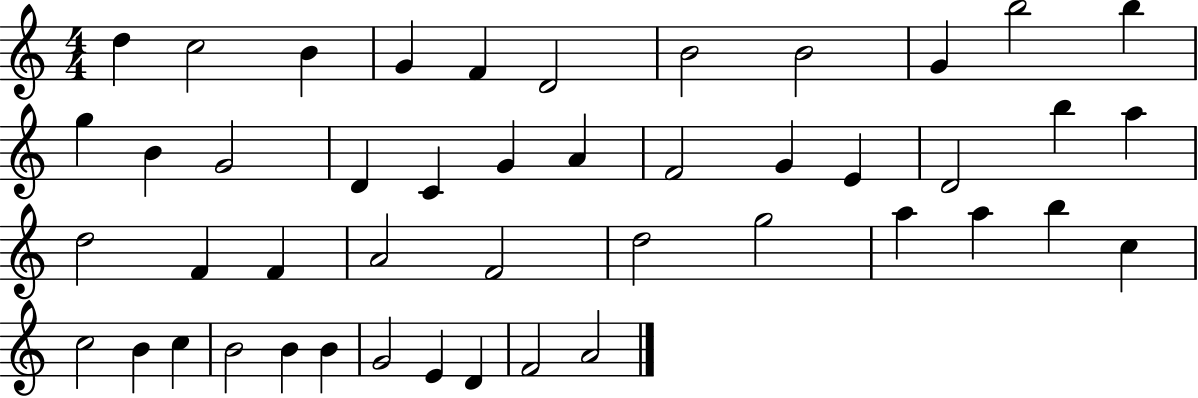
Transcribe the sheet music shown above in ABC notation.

X:1
T:
M:4/4
L:1/8
K:C
d2 c4 B2 | G2 F2 D4 | B4 B4 | G2 b4 b2 |
g2 B2 G4 | D2 C2 G2 A2 | F4 G2 E2 | D4 b2 a2 |
d4 F2 F2 | A4 F4 | d4 g4 | a2 a2 b2 c2 |
c4 B2 c2 | B4 B2 B2 | G4 E2 D2 | F4 A4 |]